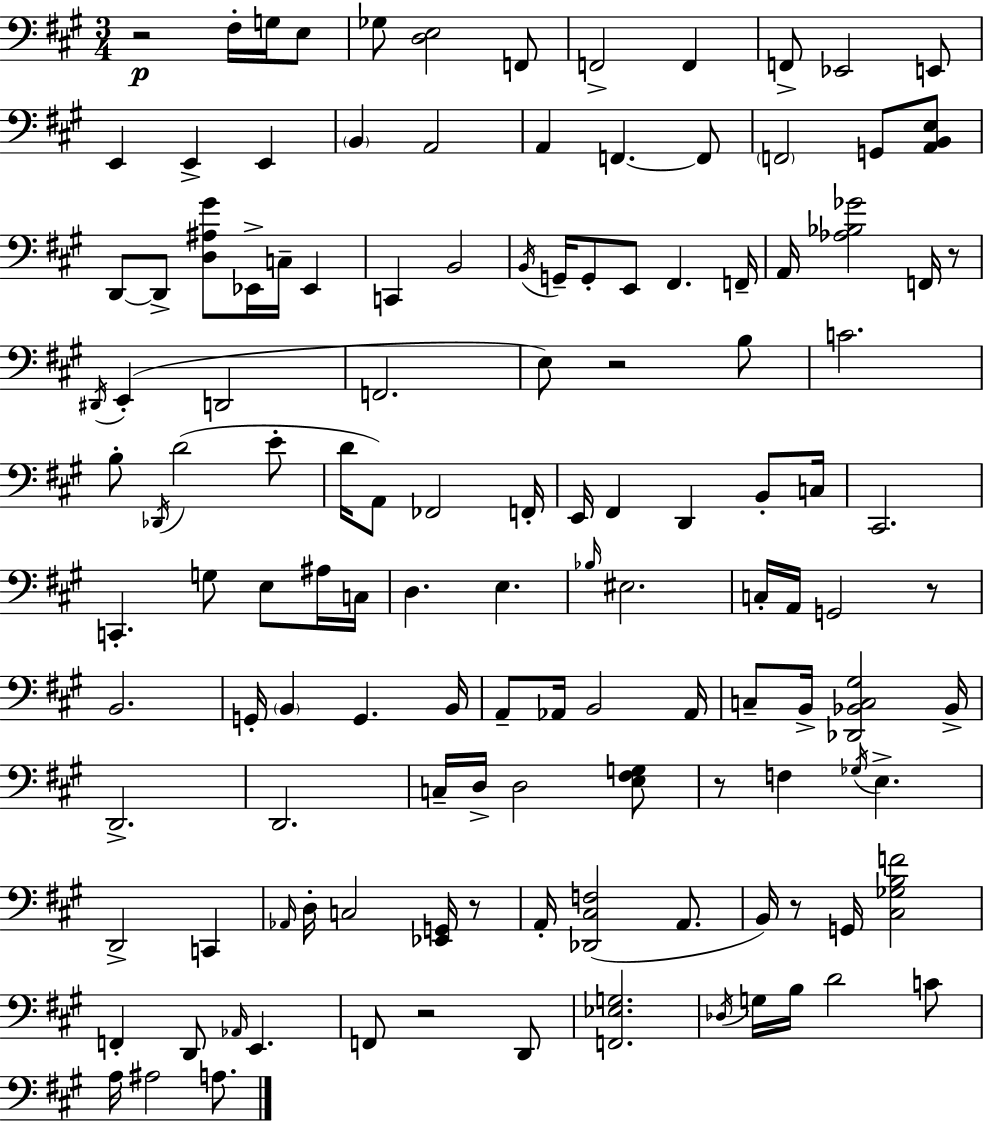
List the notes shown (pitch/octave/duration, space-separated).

R/h F#3/s G3/s E3/e Gb3/e [D3,E3]/h F2/e F2/h F2/q F2/e Eb2/h E2/e E2/q E2/q E2/q B2/q A2/h A2/q F2/q. F2/e F2/h G2/e [A2,B2,E3]/e D2/e D2/e [D3,A#3,G#4]/e Eb2/s C3/s Eb2/q C2/q B2/h {B2/s} G2/s G2/e E2/e F#2/q. F2/s A2/s [Ab3,Bb3,Gb4]/h F2/s R/e {D#2/s} E2/q D2/h F2/h. E3/e R/h B3/e C4/h. B3/e {Db2/s} D4/h E4/e D4/s A2/e Fb2/h F2/s E2/s F#2/q D2/q B2/e C3/s C#2/h. C2/q. G3/e E3/e A#3/s C3/s D3/q. E3/q. {Bb3/s} E#3/h. C3/s A2/s G2/h R/e B2/h. G2/s B2/q G2/q. B2/s A2/e Ab2/s B2/h Ab2/s C3/e B2/s [Db2,Bb2,C3,G#3]/h Bb2/s D2/h. D2/h. C3/s D3/s D3/h [E3,F#3,G3]/e R/e F3/q {Gb3/s} E3/q. D2/h C2/q {Ab2/s} D3/s C3/h [Eb2,G2]/s R/e A2/s [Db2,C#3,F3]/h A2/e. B2/s R/e G2/s [C#3,Gb3,B3,F4]/h F2/q D2/e {Ab2/s} E2/q. F2/e R/h D2/e [F2,Eb3,G3]/h. {Db3/s} G3/s B3/s D4/h C4/e A3/s A#3/h A3/e.